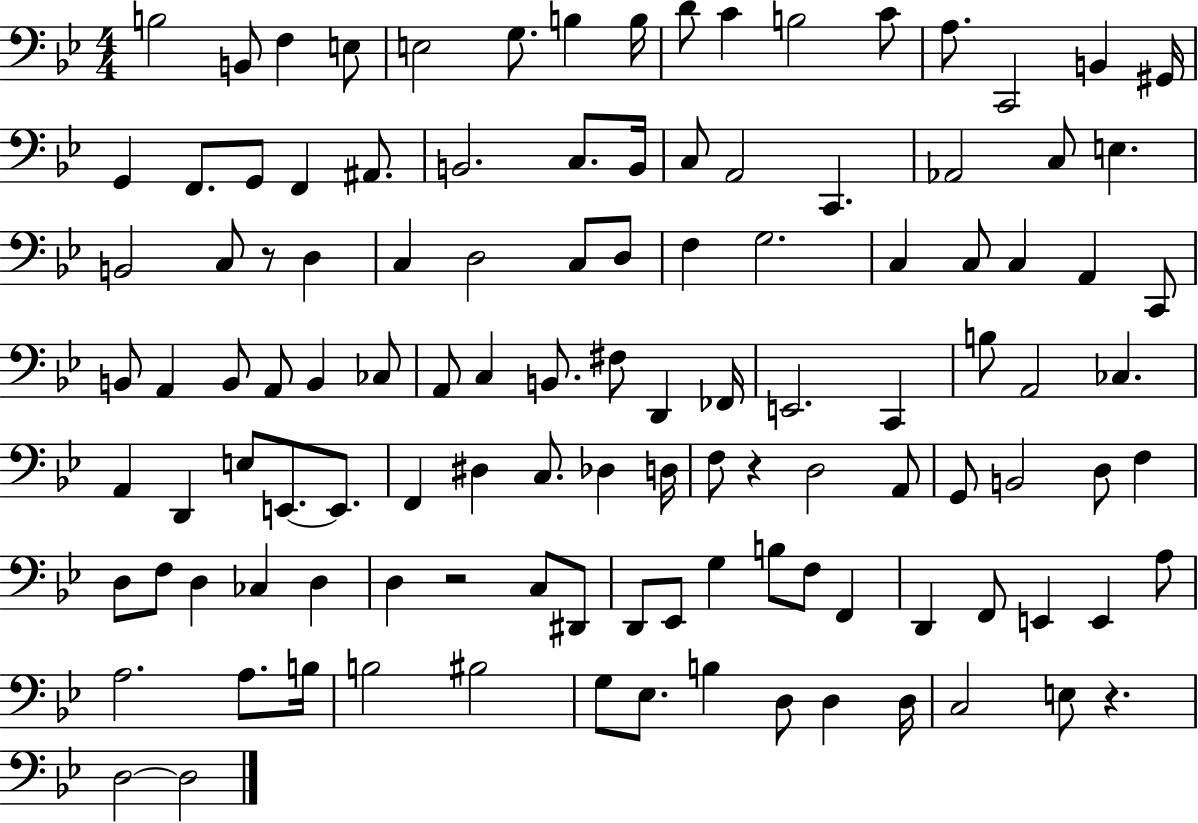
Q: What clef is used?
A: bass